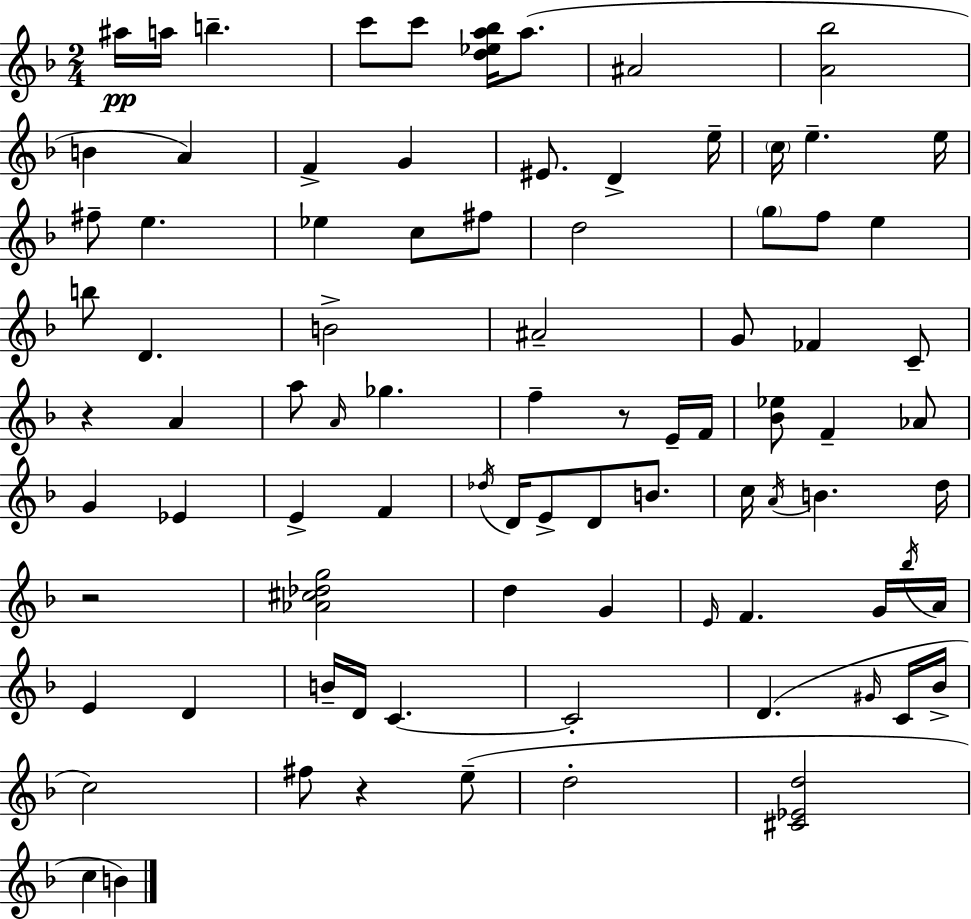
X:1
T:
M:2/4
L:1/8
K:F
!pp!^a/2 =a/2 !tenuto!=b3 | c' c' [d_eab]/2 (a3/2 | ^A4 | [Ab]4 |
=B2 A2) | !accent!F2 G2 | ^E3/2 !accent!D2 !tenuto!=e/2 | c/2 !tenuto!e3 e/2 |
!tenuto!^f e3 | _e2 c ^f | d4 | g f e2 |
=b D3 | !accent!=B4 | !tenuto!^A4 | G _F2 !tenuto!C |
z2 A2 | a {A/2} _g3 | !tenuto!f2 z !tenuto!E/2 F/2 | [B_e] !tenuto!F2 _A |
G2 _E2 | !accent!E2 F2 | {/_d/2} =D/2 !accent!E =D =B3/2 | c/2 {/A/2} =B3 d/2 |
z4 | [_A^c_dg]4 | d2 G2 | {E/2} F3 G/2 {/b/2} A/2 |
E2 D2 | !tenuto!=B/2 D/2 C3- | .C4 | (D3 {^G/2} C/2 !accent!B/2 |
c4) | ^f z2 (!tenuto!e | .d4 | [^C_Ed]4 |
c2 =B2) |]